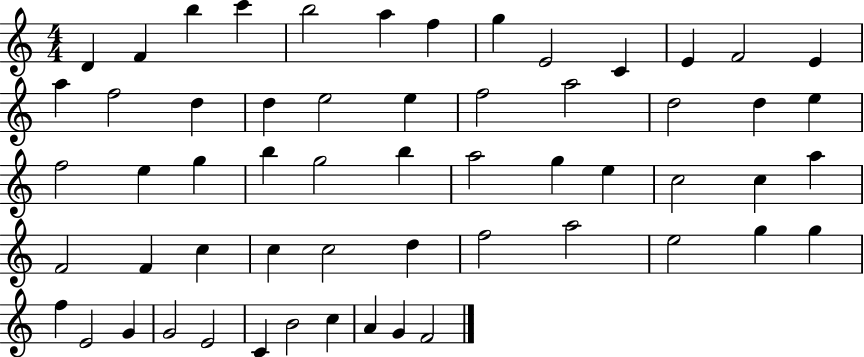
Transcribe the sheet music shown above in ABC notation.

X:1
T:
M:4/4
L:1/8
K:C
D2 F2 b2 c'2 | b4 a2 f2 | g2 E4 C2 | E2 F4 E2 |
a2 f4 d2 | d2 e4 e2 | f4 a4 | d4 d2 e2 |
f4 e2 g2 | b2 g4 b2 | a4 g2 e2 | c4 c2 a2 |
F4 F2 c2 | c2 c4 d2 | f4 a4 | e4 g2 g2 |
f2 E4 G2 | G4 E4 | C2 B4 c2 | A2 G2 F4 |]